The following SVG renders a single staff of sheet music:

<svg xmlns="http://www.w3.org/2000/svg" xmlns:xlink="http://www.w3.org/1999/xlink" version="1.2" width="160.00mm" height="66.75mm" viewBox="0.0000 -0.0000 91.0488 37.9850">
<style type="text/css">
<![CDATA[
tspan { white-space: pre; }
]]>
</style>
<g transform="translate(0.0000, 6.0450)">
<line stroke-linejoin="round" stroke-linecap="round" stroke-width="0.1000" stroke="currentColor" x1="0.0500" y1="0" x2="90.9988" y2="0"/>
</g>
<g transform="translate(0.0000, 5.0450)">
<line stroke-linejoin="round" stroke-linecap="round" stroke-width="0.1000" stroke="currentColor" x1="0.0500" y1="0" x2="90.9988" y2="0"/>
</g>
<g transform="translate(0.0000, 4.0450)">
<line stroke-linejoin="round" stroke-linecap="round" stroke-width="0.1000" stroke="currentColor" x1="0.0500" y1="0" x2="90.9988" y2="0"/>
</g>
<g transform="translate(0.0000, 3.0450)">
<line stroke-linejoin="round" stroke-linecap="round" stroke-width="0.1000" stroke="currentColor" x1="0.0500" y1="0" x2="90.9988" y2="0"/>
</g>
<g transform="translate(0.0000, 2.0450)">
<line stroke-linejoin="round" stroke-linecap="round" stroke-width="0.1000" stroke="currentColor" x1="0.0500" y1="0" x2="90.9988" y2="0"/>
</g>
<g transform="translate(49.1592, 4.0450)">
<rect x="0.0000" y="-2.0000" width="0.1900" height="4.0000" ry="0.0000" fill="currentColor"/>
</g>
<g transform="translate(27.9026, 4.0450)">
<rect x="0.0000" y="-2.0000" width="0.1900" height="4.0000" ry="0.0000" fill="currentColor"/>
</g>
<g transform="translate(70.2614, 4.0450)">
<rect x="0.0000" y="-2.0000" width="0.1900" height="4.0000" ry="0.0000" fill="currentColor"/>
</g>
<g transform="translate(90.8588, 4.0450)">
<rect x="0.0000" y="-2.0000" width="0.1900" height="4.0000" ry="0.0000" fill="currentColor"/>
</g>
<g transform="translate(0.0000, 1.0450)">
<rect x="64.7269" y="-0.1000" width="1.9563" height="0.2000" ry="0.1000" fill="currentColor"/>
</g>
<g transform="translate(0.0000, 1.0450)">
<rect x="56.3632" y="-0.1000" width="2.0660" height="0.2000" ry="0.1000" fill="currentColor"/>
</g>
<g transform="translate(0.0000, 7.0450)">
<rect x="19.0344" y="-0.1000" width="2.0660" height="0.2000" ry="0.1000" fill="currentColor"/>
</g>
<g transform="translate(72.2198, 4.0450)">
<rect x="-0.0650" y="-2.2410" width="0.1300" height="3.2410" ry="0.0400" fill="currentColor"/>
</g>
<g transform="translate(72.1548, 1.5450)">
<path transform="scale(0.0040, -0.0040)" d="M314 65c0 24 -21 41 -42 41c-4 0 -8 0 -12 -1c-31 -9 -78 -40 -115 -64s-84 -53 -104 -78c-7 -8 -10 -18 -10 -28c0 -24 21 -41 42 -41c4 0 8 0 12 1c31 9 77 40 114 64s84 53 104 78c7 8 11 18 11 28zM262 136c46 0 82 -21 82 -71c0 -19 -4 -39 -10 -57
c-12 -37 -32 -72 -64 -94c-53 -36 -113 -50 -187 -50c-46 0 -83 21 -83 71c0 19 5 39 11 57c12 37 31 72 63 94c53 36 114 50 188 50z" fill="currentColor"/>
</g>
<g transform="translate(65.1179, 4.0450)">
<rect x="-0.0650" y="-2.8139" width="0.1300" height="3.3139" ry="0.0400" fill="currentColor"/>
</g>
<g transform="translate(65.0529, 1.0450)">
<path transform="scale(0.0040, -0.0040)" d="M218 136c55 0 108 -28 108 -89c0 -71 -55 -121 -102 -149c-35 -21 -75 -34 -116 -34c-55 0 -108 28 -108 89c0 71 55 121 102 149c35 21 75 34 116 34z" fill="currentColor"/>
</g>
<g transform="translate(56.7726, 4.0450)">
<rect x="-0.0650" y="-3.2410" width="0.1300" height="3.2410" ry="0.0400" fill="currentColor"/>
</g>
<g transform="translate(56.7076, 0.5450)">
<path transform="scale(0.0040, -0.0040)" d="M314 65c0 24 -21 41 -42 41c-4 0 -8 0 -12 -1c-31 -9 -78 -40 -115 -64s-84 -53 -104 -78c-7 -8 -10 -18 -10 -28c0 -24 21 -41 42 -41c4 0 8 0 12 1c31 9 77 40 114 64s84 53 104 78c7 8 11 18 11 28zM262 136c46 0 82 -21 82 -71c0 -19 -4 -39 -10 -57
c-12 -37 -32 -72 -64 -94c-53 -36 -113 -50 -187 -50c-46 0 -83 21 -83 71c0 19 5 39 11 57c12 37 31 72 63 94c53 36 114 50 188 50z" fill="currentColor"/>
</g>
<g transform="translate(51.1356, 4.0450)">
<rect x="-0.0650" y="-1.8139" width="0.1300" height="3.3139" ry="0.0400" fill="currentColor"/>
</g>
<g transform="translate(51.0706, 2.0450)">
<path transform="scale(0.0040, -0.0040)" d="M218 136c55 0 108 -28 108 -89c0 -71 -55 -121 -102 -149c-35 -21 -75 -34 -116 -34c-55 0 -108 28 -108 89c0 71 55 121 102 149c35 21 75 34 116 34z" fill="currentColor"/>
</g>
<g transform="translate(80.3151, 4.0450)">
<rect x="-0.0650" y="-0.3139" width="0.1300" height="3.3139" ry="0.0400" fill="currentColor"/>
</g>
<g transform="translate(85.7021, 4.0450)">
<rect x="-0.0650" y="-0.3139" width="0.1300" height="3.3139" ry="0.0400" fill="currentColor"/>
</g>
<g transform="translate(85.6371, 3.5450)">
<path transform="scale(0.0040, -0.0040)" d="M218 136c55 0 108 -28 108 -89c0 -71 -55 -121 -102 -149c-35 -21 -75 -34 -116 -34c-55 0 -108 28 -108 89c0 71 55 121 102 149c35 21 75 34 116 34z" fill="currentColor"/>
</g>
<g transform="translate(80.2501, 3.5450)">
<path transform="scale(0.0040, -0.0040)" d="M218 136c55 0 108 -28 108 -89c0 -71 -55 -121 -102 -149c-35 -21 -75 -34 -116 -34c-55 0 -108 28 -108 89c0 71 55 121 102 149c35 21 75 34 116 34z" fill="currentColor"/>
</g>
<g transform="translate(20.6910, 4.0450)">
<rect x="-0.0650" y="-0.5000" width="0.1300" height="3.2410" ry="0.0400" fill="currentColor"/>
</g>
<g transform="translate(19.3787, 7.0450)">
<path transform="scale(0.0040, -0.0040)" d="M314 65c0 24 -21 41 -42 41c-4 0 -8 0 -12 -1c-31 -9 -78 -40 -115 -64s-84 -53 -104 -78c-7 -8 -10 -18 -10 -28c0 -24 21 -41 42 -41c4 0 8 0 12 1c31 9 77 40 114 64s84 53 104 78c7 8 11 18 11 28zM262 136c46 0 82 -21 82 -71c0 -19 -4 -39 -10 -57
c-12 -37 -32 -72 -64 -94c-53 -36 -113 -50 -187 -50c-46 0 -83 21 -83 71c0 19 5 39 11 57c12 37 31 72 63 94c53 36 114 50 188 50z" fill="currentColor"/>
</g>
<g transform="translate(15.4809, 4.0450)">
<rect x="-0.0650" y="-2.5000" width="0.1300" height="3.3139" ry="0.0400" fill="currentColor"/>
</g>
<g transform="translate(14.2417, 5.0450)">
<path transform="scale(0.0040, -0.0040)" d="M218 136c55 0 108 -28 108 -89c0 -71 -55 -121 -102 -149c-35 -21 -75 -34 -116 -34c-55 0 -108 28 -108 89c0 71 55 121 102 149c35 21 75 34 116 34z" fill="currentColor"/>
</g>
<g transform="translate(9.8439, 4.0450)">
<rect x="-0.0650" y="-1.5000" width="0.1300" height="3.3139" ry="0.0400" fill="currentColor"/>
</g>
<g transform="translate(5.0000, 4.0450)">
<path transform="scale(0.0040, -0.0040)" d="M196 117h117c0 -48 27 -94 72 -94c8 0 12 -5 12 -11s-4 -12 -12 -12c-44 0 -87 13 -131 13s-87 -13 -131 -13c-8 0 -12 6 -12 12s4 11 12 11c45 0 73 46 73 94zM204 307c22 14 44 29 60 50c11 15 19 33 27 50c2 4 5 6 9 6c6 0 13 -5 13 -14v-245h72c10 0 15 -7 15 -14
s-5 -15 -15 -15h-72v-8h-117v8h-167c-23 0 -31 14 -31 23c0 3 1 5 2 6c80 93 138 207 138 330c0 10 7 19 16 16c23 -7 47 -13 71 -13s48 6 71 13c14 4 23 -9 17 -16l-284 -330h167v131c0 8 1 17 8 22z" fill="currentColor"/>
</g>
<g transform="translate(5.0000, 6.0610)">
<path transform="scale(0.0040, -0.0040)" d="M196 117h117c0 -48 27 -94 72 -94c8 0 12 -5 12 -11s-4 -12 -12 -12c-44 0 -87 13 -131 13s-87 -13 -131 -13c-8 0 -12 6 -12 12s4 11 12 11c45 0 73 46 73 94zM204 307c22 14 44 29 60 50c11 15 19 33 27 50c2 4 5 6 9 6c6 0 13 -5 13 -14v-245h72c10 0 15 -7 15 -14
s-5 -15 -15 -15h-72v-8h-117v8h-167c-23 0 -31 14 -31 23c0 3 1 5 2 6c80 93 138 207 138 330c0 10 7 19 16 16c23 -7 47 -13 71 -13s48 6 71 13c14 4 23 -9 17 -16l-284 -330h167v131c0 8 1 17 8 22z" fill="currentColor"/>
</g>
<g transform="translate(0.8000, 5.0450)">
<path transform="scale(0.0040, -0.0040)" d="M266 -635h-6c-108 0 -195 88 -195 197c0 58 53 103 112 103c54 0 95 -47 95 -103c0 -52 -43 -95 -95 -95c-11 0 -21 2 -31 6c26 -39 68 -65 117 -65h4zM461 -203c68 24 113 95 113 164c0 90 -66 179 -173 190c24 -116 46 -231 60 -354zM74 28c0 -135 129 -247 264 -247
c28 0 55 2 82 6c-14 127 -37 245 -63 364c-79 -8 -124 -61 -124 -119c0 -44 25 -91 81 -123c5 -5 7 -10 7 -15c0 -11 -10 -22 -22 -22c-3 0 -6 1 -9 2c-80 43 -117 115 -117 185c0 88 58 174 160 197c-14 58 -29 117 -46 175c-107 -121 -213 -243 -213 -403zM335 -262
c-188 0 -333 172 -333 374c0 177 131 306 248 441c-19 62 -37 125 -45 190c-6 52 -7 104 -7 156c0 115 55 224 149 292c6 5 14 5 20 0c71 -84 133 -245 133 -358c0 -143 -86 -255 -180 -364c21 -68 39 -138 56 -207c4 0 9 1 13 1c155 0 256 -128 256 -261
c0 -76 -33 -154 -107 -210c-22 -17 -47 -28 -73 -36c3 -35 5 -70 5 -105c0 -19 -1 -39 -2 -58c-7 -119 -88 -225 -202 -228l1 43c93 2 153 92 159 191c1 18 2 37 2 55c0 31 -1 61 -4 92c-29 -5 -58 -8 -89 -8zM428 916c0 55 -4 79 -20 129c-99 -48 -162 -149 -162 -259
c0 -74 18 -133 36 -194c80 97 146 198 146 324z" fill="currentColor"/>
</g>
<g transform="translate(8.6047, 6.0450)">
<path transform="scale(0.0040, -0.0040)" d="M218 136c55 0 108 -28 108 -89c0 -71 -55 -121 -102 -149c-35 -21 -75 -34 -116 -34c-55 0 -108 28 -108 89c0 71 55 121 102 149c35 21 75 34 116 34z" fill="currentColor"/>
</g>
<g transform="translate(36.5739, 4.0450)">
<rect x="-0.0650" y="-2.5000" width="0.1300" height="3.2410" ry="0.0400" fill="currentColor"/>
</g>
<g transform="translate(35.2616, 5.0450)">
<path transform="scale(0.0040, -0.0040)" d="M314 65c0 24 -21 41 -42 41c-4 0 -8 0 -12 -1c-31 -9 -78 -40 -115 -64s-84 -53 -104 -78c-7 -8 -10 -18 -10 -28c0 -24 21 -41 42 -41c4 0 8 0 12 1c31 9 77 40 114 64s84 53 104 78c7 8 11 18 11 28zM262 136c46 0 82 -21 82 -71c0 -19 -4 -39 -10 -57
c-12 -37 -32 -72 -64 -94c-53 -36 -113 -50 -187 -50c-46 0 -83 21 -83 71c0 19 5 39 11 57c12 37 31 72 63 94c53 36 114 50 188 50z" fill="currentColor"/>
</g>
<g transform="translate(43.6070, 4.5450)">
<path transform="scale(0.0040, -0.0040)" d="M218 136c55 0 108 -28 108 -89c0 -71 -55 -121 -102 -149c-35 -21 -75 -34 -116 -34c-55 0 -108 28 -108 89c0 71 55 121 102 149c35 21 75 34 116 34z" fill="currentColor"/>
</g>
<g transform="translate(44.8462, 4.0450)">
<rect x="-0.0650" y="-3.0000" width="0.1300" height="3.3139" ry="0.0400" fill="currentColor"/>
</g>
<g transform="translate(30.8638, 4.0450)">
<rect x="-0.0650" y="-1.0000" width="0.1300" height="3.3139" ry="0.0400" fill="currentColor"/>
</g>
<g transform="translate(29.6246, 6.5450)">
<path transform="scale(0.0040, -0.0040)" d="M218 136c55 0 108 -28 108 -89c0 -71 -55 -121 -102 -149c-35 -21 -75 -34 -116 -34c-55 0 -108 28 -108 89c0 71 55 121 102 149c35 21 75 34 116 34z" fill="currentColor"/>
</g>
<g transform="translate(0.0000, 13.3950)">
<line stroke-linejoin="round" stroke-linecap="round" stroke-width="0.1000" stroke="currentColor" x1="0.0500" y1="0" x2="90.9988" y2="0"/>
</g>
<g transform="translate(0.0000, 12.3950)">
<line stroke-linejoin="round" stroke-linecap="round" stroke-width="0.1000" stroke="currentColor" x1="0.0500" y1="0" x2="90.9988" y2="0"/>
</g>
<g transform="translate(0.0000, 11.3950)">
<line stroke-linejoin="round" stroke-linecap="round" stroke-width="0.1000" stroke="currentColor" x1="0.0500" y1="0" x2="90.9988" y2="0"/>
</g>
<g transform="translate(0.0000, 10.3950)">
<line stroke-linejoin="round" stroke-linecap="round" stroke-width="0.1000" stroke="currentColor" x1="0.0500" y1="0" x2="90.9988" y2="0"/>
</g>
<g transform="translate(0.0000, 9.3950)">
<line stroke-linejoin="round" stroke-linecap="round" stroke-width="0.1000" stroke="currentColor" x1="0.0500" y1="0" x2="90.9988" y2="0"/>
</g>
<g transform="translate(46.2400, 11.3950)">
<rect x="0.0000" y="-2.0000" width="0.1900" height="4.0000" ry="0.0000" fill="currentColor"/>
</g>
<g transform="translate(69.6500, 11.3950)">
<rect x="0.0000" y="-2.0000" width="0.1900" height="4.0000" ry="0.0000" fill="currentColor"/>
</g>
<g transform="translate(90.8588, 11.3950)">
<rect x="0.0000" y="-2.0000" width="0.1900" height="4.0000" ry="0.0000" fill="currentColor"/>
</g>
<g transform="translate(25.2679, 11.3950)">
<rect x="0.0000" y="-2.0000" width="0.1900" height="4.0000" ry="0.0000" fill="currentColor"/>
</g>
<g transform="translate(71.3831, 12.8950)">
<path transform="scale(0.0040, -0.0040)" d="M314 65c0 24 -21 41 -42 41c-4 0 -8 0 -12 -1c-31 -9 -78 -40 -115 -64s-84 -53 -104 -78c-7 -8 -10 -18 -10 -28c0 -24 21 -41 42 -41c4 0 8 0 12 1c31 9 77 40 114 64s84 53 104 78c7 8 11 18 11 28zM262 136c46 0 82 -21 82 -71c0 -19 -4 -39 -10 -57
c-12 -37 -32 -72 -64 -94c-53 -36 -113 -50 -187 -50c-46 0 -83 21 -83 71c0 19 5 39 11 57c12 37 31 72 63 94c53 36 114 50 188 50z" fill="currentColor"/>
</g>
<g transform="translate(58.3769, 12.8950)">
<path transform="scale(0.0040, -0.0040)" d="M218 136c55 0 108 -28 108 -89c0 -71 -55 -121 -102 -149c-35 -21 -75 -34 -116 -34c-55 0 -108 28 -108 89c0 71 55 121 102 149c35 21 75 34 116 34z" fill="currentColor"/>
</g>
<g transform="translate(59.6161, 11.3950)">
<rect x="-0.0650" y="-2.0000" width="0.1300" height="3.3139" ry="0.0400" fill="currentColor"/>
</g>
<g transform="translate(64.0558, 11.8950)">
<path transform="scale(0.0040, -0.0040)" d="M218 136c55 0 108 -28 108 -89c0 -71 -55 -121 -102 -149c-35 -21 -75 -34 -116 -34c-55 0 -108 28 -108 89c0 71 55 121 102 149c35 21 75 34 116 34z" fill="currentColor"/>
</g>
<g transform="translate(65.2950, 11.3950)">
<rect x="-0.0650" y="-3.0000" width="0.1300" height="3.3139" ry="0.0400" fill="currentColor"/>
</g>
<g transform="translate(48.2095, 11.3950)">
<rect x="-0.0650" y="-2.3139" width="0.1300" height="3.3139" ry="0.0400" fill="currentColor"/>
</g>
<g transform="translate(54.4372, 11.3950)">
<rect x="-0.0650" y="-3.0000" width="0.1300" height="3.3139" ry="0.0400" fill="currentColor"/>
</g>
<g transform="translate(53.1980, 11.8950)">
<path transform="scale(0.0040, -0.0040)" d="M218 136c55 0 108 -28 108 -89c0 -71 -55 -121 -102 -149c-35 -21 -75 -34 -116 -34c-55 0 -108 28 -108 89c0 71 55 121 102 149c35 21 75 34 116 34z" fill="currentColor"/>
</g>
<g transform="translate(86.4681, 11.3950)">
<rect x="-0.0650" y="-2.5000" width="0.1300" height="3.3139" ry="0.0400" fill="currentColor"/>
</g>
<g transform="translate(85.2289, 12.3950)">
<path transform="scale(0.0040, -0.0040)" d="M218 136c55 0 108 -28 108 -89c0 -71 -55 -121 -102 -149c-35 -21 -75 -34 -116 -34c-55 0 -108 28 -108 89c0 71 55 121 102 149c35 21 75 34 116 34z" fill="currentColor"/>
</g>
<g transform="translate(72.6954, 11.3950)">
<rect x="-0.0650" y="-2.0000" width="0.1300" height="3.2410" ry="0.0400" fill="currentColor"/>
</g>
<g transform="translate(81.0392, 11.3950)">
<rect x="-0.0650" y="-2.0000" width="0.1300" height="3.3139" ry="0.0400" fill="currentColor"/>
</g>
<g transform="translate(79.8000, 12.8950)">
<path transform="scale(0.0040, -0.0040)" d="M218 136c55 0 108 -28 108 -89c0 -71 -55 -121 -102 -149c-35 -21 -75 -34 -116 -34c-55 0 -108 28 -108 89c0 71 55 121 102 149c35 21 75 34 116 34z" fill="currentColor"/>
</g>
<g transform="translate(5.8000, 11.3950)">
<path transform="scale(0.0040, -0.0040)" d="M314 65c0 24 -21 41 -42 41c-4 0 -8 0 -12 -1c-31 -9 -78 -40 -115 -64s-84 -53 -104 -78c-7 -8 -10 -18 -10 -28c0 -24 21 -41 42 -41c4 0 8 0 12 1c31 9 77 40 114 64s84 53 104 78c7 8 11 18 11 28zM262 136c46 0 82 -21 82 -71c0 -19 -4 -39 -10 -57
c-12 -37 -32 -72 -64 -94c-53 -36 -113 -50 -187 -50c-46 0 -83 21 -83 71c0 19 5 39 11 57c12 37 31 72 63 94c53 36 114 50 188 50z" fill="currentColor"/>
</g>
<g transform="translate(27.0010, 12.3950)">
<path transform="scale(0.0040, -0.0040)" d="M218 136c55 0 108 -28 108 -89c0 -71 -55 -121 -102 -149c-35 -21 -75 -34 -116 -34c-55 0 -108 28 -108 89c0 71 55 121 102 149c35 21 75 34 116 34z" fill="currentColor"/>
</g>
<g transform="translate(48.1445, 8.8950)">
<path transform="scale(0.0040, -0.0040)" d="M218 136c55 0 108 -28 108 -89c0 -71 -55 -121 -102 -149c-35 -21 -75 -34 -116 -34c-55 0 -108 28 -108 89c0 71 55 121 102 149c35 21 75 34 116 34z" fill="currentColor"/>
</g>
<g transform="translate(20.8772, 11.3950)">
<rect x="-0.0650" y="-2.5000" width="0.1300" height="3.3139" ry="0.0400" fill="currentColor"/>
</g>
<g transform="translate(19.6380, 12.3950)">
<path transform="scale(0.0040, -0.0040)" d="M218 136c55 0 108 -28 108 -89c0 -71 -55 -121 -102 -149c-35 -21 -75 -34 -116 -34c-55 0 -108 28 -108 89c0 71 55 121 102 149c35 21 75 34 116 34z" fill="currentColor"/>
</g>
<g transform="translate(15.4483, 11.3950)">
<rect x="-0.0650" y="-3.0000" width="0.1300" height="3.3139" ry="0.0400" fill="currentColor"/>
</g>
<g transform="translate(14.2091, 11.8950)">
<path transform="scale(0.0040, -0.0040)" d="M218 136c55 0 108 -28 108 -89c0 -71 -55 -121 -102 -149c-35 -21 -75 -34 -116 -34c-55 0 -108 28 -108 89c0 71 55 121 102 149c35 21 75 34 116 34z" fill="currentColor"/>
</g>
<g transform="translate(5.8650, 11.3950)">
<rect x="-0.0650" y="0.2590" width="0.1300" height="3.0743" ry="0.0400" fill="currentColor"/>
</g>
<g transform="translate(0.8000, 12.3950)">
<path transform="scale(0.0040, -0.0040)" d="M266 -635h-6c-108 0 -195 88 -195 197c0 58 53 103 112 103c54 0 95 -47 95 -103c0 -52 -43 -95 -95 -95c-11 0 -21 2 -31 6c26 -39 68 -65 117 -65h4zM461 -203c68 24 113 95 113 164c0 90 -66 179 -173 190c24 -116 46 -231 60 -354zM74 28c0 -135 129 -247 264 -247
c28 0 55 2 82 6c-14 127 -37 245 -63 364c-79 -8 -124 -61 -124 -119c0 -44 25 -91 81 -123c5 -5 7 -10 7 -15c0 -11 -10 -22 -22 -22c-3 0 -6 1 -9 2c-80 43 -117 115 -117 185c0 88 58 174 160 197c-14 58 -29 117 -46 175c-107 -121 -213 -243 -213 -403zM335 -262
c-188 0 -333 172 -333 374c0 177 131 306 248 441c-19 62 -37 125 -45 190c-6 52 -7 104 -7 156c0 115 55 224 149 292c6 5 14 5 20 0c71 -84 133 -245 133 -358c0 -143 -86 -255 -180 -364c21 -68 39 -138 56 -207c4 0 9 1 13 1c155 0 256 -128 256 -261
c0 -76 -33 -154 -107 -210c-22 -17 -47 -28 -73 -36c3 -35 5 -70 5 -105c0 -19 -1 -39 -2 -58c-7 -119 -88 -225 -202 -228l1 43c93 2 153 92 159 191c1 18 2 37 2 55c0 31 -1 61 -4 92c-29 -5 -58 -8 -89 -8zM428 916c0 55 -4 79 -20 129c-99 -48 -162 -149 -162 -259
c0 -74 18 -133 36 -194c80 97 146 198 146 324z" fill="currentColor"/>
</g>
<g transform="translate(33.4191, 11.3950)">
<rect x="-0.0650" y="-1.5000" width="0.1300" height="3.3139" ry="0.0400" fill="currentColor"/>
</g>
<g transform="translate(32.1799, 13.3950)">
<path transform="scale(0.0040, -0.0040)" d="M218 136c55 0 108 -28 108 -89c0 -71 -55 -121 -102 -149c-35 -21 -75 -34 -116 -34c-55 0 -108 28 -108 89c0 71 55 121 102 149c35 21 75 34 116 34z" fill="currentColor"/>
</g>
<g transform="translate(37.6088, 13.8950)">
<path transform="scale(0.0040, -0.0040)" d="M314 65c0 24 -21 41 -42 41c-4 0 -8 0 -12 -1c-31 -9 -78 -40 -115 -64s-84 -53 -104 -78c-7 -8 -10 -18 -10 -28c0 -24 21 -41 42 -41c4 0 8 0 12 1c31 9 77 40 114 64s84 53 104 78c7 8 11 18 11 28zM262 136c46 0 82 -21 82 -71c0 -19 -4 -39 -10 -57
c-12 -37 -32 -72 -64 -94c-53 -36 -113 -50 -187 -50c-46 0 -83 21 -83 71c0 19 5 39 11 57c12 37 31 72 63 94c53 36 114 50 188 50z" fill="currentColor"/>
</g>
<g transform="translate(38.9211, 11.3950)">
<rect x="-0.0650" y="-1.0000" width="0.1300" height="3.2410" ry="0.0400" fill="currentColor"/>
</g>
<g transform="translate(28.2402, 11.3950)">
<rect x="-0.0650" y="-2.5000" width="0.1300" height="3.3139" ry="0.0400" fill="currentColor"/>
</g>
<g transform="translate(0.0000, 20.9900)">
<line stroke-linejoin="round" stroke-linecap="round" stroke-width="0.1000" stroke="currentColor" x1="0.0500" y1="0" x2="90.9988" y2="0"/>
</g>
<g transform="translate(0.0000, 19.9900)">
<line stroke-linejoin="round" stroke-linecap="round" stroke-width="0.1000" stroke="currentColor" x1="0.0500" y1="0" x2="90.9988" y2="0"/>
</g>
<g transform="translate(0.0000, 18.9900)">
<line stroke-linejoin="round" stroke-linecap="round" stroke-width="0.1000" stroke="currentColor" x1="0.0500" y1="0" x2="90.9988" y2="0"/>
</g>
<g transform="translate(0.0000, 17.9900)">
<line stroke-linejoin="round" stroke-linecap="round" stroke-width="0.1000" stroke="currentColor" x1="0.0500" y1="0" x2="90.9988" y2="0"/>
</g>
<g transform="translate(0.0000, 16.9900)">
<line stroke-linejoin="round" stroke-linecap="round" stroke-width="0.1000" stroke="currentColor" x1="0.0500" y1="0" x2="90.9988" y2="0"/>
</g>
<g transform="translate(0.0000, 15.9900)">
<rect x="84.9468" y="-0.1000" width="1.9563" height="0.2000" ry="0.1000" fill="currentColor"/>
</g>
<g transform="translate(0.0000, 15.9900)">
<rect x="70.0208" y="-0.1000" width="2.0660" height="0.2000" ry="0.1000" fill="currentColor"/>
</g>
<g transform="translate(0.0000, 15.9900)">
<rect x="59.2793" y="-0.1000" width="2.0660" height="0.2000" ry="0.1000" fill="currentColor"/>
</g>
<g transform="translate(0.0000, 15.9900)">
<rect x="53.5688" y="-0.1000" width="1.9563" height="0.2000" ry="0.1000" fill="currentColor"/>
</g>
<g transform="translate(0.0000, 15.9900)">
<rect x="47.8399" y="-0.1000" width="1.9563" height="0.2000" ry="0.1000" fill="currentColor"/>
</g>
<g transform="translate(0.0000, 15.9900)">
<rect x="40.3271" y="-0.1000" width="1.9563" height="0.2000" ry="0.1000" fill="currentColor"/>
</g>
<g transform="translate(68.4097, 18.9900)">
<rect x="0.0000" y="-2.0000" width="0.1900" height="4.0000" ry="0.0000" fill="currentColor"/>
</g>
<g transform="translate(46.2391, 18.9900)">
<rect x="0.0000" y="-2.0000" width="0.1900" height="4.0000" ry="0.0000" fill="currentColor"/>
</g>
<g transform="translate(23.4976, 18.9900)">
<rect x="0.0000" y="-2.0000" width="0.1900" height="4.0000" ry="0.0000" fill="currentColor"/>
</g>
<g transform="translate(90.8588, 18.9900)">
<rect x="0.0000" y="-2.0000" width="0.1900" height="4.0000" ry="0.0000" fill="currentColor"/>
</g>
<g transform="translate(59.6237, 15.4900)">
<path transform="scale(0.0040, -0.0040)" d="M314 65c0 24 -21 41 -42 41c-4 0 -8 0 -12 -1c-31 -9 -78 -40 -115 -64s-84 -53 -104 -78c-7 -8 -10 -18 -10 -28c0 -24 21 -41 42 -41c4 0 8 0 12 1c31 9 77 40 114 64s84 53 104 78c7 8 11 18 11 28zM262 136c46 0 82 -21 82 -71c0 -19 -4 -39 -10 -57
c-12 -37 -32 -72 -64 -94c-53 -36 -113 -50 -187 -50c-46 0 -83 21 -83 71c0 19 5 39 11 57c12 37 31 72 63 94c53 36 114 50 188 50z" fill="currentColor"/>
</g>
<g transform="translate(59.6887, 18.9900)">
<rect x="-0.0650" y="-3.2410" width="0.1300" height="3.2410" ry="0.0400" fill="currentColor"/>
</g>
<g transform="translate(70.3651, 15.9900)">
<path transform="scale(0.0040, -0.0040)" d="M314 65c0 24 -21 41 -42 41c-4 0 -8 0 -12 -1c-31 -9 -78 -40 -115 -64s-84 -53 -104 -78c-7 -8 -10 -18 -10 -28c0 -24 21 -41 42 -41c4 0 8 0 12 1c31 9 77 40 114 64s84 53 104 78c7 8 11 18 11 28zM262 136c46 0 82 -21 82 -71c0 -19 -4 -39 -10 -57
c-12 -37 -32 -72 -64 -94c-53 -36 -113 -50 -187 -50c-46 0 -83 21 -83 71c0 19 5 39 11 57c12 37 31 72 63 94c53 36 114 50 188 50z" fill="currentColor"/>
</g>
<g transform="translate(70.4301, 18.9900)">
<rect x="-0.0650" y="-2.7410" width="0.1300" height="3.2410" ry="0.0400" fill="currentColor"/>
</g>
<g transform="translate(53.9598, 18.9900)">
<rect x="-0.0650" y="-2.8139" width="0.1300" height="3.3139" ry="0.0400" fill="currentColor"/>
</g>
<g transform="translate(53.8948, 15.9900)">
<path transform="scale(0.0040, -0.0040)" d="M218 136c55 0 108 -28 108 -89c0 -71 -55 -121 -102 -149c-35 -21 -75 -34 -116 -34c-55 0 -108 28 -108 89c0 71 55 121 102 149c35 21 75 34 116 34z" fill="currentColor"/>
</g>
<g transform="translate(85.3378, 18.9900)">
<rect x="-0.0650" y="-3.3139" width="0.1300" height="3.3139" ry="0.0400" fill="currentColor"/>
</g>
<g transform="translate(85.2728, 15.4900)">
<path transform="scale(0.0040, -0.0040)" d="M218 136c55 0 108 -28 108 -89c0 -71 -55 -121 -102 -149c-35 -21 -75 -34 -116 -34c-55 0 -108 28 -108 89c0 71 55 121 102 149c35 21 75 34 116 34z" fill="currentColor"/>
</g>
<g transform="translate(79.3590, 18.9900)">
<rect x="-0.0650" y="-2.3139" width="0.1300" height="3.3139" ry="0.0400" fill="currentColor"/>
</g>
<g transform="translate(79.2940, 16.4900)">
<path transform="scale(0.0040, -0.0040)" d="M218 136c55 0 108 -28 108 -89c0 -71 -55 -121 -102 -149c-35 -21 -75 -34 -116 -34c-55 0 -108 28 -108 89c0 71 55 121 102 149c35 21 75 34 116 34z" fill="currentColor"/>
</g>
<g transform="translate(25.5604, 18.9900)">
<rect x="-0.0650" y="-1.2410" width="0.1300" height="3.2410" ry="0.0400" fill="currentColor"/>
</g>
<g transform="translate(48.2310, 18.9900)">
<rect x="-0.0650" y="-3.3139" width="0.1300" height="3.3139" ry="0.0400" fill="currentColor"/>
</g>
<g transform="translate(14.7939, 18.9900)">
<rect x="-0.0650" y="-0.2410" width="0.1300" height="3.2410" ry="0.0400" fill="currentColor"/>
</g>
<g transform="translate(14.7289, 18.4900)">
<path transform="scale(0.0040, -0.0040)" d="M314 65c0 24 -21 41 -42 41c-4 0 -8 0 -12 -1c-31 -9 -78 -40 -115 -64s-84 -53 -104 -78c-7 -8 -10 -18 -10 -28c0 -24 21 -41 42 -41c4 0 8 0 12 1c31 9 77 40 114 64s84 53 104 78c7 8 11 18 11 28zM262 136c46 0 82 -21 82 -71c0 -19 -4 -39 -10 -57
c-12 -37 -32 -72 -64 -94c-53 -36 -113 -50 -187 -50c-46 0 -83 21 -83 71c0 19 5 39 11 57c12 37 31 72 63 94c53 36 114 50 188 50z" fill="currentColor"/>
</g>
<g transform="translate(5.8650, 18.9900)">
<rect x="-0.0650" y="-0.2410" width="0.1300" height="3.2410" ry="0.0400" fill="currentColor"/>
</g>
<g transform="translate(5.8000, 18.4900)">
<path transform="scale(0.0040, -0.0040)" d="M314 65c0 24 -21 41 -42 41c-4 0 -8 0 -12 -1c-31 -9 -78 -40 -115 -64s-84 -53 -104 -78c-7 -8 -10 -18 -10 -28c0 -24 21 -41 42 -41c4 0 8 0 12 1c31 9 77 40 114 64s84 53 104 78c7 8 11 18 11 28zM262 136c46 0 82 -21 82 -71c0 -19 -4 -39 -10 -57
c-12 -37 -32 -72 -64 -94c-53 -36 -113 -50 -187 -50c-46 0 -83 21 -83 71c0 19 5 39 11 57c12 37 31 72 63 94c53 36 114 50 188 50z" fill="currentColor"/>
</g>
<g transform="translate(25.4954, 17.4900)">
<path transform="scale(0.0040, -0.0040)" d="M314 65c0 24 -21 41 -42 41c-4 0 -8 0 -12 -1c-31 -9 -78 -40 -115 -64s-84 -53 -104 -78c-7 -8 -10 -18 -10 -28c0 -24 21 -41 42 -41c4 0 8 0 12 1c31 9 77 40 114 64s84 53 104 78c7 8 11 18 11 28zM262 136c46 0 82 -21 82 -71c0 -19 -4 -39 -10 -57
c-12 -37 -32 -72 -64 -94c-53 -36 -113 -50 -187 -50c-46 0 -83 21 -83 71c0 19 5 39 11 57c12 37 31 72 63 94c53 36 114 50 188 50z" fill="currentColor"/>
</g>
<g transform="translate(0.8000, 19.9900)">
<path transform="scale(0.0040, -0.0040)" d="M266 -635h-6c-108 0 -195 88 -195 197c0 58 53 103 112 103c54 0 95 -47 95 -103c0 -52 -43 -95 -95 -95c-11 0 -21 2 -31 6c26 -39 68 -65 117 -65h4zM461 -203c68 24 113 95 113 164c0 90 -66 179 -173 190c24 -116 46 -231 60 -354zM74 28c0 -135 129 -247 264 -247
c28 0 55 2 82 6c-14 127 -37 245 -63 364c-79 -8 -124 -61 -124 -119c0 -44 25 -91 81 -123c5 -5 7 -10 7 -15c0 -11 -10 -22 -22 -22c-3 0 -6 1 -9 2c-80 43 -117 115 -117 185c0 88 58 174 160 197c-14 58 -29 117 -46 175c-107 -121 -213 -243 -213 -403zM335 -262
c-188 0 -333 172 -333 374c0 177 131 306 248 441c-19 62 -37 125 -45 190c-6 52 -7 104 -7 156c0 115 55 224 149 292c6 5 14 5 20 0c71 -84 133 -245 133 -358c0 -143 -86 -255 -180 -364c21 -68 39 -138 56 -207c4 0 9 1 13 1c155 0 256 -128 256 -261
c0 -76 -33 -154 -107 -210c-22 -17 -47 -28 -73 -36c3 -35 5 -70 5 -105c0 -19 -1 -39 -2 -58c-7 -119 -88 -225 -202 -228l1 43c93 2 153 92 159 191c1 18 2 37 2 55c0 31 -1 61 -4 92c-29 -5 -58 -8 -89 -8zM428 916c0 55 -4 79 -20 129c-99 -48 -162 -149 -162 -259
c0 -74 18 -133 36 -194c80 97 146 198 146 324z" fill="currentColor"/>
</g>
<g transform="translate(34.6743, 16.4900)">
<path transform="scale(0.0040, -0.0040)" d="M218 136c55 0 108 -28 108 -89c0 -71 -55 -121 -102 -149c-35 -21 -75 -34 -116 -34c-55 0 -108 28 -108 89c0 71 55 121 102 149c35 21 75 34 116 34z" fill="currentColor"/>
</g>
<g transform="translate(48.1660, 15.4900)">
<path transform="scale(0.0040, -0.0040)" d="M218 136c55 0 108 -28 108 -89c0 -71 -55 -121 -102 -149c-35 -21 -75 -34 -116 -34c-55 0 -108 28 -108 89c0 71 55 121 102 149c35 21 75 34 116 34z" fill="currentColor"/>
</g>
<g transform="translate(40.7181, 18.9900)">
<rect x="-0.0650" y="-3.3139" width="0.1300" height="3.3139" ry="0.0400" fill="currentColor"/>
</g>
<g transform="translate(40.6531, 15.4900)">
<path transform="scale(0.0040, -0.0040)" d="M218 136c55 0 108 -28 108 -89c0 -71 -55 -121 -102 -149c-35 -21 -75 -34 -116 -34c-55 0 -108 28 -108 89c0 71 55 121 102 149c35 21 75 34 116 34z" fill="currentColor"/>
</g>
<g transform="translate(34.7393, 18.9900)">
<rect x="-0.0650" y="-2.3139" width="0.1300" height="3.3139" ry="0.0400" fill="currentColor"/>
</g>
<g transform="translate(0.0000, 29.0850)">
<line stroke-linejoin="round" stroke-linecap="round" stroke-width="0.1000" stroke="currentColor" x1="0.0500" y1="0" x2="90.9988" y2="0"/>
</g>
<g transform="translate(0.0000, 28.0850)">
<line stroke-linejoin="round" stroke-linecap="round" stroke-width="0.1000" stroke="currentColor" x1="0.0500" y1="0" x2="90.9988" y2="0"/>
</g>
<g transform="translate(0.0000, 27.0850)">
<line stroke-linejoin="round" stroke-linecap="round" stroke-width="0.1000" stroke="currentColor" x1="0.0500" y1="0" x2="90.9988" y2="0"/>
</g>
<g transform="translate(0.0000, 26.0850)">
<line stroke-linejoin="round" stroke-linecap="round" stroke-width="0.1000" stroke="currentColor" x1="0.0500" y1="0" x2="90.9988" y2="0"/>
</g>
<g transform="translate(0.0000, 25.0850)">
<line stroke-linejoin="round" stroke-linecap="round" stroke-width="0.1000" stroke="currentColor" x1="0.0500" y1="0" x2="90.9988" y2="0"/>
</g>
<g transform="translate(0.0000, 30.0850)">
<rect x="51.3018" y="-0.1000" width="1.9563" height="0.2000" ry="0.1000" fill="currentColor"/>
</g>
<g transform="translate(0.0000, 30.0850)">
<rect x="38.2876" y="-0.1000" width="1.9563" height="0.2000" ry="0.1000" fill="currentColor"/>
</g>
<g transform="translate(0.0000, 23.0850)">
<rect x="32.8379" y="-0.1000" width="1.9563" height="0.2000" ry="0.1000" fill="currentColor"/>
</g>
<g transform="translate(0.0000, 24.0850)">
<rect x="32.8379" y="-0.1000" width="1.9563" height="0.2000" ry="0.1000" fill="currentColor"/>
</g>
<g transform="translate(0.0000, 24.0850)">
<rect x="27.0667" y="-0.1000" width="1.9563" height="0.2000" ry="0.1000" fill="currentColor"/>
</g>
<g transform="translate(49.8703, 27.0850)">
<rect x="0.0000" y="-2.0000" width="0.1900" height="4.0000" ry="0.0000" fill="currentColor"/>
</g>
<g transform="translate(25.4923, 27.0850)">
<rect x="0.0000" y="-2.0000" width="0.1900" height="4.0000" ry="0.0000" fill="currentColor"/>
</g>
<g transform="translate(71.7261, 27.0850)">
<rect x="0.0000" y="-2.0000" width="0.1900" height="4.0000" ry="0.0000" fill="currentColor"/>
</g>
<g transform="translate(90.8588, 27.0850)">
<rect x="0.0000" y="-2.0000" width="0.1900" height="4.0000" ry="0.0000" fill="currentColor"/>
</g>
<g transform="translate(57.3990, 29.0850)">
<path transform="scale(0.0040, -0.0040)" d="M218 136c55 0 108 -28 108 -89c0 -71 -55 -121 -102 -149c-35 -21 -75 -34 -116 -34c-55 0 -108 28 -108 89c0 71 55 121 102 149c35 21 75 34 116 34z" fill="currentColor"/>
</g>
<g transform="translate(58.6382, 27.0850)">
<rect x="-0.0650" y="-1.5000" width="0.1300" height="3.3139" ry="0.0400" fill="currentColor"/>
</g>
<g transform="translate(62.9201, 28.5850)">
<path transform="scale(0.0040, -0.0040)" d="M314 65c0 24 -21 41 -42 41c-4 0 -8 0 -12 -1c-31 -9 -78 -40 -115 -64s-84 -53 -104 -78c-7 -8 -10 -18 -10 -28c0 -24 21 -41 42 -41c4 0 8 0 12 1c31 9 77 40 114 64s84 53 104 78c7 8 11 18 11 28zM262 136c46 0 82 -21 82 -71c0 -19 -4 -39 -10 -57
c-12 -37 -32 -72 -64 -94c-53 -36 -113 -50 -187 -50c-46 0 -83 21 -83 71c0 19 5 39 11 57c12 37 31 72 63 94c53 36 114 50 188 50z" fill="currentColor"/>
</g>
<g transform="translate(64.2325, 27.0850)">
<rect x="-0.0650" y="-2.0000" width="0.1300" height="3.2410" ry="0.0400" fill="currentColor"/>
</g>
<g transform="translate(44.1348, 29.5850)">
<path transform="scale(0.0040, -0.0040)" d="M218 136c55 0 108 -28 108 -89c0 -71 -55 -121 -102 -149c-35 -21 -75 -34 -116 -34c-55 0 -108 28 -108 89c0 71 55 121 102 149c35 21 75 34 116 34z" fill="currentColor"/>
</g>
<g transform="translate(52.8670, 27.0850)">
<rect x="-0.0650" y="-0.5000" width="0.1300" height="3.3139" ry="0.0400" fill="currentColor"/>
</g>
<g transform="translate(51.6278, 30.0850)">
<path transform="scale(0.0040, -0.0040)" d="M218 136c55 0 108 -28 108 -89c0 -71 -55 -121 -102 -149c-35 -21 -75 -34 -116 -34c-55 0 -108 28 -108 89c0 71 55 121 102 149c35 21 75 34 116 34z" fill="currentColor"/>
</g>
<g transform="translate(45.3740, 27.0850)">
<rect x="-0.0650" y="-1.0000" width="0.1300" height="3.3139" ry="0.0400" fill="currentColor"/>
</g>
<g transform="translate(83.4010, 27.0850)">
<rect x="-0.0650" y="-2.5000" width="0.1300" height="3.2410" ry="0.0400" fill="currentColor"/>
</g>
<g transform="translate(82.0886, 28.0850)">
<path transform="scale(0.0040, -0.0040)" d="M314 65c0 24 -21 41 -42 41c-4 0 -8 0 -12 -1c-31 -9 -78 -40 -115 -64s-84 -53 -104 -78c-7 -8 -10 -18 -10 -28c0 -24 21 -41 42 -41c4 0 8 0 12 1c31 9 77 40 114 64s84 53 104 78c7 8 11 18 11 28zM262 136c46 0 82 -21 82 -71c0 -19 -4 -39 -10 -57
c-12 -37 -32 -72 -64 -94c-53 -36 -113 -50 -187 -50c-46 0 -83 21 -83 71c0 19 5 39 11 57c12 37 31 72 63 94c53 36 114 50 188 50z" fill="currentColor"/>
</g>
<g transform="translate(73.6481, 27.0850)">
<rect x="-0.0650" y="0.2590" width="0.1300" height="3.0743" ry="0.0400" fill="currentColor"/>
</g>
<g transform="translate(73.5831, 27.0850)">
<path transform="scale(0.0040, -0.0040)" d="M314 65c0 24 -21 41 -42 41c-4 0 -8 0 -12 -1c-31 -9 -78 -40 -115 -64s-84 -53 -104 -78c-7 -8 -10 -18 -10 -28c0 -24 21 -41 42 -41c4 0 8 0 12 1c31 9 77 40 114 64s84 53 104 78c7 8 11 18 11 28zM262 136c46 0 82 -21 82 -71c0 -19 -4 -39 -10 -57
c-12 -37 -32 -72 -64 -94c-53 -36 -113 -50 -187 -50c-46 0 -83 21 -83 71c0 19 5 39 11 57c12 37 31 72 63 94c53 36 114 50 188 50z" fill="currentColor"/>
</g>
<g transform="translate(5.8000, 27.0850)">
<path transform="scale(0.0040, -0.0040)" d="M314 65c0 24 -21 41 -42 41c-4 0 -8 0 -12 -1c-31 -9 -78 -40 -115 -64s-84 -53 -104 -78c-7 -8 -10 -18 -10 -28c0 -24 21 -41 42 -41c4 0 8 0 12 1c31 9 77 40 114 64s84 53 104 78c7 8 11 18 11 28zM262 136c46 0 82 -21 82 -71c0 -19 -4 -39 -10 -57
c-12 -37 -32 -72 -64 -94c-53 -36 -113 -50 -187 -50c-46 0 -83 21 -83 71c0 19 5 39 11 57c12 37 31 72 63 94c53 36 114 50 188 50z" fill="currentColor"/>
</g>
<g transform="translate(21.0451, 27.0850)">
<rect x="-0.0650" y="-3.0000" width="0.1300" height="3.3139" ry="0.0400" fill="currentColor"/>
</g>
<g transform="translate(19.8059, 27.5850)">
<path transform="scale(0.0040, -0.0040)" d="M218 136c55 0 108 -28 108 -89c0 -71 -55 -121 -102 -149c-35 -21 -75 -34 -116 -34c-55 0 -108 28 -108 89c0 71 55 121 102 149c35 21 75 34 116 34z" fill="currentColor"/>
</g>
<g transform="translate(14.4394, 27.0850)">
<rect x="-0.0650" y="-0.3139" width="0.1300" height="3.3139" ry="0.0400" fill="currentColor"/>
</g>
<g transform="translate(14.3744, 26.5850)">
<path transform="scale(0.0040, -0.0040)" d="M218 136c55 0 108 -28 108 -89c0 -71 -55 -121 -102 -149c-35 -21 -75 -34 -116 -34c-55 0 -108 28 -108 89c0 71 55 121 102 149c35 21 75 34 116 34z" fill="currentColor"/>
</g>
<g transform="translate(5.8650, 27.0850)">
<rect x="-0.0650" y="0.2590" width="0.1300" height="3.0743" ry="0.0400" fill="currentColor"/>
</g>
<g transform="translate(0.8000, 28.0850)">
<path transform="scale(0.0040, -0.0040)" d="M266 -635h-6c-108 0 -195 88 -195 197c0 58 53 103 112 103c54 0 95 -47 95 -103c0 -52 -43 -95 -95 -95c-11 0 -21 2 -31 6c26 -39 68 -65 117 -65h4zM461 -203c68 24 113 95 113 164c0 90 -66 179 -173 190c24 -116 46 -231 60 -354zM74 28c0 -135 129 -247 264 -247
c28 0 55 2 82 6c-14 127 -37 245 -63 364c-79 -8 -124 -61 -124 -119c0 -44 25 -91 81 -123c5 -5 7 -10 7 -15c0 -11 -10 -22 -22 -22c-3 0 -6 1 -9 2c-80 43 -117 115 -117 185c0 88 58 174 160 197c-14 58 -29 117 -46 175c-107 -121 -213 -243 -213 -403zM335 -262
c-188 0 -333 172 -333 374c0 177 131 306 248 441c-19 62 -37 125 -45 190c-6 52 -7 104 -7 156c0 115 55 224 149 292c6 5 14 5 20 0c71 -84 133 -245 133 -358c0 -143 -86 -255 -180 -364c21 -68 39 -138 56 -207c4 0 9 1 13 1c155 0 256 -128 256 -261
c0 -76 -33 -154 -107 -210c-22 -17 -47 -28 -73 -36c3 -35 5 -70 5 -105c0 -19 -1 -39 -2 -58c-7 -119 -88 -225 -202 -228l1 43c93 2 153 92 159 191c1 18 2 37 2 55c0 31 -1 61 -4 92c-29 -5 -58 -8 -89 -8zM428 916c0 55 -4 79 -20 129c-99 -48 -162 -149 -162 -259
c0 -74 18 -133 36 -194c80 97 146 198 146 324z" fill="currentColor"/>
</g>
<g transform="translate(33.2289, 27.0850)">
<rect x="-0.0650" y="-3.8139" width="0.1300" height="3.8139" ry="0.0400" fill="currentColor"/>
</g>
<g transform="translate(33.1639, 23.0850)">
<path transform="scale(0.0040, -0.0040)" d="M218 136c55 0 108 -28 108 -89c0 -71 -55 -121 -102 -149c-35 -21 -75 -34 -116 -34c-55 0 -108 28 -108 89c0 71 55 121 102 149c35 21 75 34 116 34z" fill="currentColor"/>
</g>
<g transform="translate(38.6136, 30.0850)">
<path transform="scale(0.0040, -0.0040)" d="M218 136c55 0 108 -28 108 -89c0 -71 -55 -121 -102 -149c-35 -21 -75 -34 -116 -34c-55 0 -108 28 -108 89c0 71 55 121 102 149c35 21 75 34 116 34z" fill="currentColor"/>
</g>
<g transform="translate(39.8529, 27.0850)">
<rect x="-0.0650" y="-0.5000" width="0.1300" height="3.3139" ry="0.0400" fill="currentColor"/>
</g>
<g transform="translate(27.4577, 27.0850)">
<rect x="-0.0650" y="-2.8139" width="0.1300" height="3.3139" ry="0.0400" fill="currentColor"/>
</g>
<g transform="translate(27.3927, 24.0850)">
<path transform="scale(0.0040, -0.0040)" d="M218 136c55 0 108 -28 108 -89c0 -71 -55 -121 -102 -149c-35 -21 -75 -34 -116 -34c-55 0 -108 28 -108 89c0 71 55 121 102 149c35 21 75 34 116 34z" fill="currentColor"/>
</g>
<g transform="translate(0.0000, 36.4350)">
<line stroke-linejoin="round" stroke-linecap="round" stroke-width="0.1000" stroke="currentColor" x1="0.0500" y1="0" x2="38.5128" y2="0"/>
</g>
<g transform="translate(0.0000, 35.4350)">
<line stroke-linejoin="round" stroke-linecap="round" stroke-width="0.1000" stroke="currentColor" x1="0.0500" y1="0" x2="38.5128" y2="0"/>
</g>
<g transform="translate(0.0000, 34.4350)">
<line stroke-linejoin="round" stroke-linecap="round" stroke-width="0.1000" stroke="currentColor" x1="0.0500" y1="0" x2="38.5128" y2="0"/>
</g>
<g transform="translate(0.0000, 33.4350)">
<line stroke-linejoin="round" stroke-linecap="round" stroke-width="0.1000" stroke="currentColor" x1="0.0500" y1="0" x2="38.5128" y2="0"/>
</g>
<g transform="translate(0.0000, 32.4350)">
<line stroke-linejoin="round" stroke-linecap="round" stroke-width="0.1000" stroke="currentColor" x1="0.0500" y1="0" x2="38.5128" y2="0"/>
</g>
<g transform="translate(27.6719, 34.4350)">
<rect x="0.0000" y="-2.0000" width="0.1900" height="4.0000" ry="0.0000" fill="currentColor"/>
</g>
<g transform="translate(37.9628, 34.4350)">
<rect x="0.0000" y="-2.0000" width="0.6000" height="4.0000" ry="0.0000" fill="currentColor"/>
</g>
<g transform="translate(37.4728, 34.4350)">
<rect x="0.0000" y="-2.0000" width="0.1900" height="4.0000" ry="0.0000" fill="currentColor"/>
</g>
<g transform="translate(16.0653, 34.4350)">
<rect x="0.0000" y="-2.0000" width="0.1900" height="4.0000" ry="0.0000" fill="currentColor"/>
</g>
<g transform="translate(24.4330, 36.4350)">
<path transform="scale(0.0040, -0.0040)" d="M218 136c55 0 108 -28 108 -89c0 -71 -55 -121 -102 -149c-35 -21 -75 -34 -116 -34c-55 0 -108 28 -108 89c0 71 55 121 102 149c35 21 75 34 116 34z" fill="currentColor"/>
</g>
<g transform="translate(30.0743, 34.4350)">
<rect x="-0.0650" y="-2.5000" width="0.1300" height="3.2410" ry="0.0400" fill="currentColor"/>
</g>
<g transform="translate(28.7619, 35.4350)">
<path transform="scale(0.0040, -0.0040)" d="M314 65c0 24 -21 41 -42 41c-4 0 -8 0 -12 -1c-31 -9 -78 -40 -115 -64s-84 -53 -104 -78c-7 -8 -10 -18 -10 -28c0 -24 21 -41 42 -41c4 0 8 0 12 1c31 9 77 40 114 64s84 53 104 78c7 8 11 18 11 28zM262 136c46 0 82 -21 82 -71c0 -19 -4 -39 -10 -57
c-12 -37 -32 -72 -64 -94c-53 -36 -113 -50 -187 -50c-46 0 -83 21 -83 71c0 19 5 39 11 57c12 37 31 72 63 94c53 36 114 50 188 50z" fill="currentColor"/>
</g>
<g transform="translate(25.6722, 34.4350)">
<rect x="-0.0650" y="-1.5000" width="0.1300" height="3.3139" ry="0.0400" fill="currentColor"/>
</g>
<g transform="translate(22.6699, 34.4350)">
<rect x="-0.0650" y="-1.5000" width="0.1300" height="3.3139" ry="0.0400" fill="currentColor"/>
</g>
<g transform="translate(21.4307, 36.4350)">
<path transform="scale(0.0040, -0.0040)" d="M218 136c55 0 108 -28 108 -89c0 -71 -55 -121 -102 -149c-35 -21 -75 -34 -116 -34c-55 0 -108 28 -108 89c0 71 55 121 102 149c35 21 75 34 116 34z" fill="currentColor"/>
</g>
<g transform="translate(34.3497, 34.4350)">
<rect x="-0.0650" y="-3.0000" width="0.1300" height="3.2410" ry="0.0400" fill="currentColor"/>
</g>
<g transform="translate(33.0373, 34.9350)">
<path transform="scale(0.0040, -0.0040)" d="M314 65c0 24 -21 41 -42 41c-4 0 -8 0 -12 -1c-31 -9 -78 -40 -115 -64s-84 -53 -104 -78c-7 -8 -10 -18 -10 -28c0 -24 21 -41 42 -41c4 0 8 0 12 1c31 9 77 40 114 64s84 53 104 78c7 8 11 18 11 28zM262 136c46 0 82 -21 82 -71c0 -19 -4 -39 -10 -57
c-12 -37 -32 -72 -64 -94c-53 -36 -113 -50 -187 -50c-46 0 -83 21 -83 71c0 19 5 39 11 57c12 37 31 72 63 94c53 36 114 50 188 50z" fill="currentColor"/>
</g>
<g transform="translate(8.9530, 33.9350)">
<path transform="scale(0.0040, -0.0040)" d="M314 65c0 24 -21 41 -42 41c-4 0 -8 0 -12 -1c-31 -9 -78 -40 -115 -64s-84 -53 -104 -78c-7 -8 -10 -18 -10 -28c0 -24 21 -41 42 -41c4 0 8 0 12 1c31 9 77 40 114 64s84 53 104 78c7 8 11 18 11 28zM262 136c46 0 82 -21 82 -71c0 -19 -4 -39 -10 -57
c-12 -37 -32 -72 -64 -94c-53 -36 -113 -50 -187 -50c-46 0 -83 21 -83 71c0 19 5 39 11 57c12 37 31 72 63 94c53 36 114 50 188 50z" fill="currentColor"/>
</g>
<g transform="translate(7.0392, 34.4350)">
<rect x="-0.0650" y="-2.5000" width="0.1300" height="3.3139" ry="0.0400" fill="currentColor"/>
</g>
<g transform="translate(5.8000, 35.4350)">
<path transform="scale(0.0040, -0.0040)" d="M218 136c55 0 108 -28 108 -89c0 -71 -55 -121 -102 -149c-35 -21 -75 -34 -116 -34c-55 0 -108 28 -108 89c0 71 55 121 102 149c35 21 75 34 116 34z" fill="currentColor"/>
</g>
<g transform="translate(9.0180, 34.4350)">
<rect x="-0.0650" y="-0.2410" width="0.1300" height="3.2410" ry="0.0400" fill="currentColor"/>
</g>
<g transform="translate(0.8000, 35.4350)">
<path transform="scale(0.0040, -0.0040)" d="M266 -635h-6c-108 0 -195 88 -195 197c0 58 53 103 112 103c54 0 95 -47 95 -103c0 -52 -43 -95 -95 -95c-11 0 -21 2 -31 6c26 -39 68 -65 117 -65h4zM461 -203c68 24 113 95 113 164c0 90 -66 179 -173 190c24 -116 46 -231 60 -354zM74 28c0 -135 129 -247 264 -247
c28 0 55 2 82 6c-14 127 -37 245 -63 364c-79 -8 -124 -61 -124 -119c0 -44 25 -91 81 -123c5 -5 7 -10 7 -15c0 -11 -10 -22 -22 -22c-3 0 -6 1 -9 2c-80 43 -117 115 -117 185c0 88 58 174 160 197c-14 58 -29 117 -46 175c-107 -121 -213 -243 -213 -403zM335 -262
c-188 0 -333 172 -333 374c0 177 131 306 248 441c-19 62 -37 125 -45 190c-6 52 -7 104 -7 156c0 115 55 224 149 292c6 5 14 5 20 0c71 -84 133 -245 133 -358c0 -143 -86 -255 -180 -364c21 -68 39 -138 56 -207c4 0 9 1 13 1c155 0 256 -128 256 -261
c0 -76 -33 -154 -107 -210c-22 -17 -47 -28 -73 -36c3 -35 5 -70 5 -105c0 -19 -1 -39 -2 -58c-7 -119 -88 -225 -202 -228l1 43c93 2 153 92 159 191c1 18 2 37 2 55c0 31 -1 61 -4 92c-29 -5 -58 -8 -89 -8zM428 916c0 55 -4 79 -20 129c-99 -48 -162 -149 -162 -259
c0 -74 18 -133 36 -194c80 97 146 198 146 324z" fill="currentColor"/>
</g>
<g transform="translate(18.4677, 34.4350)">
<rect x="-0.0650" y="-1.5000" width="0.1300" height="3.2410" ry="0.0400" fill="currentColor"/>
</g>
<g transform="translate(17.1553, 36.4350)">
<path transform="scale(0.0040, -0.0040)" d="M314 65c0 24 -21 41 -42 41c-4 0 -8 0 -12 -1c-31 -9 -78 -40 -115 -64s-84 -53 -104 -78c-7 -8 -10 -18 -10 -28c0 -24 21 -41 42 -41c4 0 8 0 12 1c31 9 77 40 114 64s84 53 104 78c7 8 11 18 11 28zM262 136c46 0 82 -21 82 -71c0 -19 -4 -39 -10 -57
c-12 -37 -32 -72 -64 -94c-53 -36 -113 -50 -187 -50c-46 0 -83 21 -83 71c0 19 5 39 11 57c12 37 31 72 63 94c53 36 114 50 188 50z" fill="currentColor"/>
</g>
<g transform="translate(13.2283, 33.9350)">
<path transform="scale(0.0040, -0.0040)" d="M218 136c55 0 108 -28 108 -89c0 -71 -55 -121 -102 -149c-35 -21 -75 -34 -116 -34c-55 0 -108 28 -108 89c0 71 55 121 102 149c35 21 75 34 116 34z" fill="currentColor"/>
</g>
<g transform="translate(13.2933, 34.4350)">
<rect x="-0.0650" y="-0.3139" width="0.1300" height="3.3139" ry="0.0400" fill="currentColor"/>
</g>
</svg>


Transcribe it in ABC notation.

X:1
T:
M:4/4
L:1/8
K:C
E2 G2 C4 | D2 G4 A2 | f2 b4 a2 | g4 c2 c2 |
B4 A2 G2 | G2 E2 D4 | g2 A2 F2 A2 | F4 F2 G2 |
c4 c4 | e4 g2 b2 | b2 a2 b4 | a4 g2 b2 |
B4 c2 A2 | a2 c'2 C2 D2 | C2 E2 F4 | B4 G4 |
G2 c4 c2 | E4 E2 E2 | G4 A4 |]